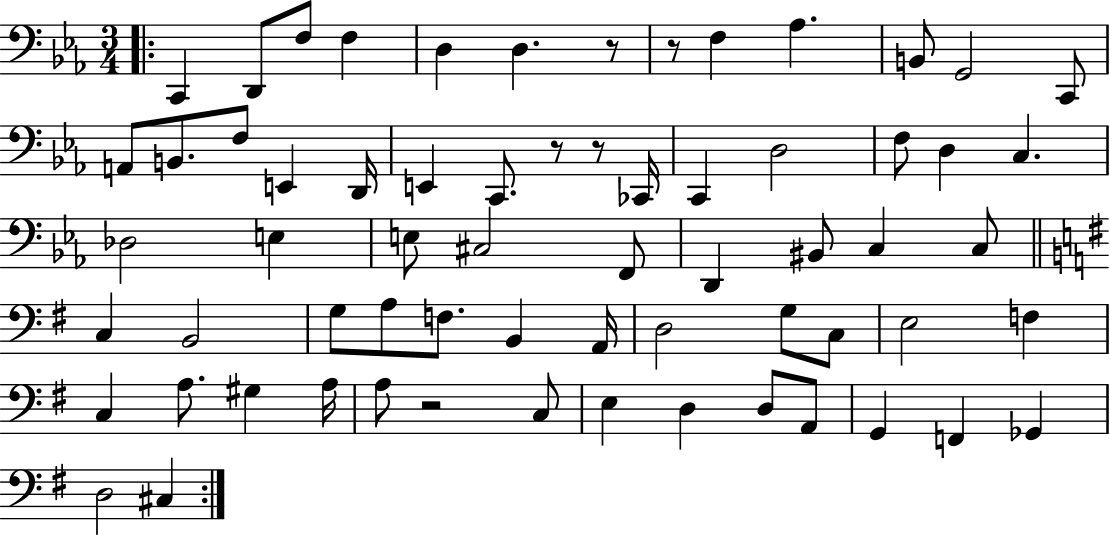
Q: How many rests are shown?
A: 5